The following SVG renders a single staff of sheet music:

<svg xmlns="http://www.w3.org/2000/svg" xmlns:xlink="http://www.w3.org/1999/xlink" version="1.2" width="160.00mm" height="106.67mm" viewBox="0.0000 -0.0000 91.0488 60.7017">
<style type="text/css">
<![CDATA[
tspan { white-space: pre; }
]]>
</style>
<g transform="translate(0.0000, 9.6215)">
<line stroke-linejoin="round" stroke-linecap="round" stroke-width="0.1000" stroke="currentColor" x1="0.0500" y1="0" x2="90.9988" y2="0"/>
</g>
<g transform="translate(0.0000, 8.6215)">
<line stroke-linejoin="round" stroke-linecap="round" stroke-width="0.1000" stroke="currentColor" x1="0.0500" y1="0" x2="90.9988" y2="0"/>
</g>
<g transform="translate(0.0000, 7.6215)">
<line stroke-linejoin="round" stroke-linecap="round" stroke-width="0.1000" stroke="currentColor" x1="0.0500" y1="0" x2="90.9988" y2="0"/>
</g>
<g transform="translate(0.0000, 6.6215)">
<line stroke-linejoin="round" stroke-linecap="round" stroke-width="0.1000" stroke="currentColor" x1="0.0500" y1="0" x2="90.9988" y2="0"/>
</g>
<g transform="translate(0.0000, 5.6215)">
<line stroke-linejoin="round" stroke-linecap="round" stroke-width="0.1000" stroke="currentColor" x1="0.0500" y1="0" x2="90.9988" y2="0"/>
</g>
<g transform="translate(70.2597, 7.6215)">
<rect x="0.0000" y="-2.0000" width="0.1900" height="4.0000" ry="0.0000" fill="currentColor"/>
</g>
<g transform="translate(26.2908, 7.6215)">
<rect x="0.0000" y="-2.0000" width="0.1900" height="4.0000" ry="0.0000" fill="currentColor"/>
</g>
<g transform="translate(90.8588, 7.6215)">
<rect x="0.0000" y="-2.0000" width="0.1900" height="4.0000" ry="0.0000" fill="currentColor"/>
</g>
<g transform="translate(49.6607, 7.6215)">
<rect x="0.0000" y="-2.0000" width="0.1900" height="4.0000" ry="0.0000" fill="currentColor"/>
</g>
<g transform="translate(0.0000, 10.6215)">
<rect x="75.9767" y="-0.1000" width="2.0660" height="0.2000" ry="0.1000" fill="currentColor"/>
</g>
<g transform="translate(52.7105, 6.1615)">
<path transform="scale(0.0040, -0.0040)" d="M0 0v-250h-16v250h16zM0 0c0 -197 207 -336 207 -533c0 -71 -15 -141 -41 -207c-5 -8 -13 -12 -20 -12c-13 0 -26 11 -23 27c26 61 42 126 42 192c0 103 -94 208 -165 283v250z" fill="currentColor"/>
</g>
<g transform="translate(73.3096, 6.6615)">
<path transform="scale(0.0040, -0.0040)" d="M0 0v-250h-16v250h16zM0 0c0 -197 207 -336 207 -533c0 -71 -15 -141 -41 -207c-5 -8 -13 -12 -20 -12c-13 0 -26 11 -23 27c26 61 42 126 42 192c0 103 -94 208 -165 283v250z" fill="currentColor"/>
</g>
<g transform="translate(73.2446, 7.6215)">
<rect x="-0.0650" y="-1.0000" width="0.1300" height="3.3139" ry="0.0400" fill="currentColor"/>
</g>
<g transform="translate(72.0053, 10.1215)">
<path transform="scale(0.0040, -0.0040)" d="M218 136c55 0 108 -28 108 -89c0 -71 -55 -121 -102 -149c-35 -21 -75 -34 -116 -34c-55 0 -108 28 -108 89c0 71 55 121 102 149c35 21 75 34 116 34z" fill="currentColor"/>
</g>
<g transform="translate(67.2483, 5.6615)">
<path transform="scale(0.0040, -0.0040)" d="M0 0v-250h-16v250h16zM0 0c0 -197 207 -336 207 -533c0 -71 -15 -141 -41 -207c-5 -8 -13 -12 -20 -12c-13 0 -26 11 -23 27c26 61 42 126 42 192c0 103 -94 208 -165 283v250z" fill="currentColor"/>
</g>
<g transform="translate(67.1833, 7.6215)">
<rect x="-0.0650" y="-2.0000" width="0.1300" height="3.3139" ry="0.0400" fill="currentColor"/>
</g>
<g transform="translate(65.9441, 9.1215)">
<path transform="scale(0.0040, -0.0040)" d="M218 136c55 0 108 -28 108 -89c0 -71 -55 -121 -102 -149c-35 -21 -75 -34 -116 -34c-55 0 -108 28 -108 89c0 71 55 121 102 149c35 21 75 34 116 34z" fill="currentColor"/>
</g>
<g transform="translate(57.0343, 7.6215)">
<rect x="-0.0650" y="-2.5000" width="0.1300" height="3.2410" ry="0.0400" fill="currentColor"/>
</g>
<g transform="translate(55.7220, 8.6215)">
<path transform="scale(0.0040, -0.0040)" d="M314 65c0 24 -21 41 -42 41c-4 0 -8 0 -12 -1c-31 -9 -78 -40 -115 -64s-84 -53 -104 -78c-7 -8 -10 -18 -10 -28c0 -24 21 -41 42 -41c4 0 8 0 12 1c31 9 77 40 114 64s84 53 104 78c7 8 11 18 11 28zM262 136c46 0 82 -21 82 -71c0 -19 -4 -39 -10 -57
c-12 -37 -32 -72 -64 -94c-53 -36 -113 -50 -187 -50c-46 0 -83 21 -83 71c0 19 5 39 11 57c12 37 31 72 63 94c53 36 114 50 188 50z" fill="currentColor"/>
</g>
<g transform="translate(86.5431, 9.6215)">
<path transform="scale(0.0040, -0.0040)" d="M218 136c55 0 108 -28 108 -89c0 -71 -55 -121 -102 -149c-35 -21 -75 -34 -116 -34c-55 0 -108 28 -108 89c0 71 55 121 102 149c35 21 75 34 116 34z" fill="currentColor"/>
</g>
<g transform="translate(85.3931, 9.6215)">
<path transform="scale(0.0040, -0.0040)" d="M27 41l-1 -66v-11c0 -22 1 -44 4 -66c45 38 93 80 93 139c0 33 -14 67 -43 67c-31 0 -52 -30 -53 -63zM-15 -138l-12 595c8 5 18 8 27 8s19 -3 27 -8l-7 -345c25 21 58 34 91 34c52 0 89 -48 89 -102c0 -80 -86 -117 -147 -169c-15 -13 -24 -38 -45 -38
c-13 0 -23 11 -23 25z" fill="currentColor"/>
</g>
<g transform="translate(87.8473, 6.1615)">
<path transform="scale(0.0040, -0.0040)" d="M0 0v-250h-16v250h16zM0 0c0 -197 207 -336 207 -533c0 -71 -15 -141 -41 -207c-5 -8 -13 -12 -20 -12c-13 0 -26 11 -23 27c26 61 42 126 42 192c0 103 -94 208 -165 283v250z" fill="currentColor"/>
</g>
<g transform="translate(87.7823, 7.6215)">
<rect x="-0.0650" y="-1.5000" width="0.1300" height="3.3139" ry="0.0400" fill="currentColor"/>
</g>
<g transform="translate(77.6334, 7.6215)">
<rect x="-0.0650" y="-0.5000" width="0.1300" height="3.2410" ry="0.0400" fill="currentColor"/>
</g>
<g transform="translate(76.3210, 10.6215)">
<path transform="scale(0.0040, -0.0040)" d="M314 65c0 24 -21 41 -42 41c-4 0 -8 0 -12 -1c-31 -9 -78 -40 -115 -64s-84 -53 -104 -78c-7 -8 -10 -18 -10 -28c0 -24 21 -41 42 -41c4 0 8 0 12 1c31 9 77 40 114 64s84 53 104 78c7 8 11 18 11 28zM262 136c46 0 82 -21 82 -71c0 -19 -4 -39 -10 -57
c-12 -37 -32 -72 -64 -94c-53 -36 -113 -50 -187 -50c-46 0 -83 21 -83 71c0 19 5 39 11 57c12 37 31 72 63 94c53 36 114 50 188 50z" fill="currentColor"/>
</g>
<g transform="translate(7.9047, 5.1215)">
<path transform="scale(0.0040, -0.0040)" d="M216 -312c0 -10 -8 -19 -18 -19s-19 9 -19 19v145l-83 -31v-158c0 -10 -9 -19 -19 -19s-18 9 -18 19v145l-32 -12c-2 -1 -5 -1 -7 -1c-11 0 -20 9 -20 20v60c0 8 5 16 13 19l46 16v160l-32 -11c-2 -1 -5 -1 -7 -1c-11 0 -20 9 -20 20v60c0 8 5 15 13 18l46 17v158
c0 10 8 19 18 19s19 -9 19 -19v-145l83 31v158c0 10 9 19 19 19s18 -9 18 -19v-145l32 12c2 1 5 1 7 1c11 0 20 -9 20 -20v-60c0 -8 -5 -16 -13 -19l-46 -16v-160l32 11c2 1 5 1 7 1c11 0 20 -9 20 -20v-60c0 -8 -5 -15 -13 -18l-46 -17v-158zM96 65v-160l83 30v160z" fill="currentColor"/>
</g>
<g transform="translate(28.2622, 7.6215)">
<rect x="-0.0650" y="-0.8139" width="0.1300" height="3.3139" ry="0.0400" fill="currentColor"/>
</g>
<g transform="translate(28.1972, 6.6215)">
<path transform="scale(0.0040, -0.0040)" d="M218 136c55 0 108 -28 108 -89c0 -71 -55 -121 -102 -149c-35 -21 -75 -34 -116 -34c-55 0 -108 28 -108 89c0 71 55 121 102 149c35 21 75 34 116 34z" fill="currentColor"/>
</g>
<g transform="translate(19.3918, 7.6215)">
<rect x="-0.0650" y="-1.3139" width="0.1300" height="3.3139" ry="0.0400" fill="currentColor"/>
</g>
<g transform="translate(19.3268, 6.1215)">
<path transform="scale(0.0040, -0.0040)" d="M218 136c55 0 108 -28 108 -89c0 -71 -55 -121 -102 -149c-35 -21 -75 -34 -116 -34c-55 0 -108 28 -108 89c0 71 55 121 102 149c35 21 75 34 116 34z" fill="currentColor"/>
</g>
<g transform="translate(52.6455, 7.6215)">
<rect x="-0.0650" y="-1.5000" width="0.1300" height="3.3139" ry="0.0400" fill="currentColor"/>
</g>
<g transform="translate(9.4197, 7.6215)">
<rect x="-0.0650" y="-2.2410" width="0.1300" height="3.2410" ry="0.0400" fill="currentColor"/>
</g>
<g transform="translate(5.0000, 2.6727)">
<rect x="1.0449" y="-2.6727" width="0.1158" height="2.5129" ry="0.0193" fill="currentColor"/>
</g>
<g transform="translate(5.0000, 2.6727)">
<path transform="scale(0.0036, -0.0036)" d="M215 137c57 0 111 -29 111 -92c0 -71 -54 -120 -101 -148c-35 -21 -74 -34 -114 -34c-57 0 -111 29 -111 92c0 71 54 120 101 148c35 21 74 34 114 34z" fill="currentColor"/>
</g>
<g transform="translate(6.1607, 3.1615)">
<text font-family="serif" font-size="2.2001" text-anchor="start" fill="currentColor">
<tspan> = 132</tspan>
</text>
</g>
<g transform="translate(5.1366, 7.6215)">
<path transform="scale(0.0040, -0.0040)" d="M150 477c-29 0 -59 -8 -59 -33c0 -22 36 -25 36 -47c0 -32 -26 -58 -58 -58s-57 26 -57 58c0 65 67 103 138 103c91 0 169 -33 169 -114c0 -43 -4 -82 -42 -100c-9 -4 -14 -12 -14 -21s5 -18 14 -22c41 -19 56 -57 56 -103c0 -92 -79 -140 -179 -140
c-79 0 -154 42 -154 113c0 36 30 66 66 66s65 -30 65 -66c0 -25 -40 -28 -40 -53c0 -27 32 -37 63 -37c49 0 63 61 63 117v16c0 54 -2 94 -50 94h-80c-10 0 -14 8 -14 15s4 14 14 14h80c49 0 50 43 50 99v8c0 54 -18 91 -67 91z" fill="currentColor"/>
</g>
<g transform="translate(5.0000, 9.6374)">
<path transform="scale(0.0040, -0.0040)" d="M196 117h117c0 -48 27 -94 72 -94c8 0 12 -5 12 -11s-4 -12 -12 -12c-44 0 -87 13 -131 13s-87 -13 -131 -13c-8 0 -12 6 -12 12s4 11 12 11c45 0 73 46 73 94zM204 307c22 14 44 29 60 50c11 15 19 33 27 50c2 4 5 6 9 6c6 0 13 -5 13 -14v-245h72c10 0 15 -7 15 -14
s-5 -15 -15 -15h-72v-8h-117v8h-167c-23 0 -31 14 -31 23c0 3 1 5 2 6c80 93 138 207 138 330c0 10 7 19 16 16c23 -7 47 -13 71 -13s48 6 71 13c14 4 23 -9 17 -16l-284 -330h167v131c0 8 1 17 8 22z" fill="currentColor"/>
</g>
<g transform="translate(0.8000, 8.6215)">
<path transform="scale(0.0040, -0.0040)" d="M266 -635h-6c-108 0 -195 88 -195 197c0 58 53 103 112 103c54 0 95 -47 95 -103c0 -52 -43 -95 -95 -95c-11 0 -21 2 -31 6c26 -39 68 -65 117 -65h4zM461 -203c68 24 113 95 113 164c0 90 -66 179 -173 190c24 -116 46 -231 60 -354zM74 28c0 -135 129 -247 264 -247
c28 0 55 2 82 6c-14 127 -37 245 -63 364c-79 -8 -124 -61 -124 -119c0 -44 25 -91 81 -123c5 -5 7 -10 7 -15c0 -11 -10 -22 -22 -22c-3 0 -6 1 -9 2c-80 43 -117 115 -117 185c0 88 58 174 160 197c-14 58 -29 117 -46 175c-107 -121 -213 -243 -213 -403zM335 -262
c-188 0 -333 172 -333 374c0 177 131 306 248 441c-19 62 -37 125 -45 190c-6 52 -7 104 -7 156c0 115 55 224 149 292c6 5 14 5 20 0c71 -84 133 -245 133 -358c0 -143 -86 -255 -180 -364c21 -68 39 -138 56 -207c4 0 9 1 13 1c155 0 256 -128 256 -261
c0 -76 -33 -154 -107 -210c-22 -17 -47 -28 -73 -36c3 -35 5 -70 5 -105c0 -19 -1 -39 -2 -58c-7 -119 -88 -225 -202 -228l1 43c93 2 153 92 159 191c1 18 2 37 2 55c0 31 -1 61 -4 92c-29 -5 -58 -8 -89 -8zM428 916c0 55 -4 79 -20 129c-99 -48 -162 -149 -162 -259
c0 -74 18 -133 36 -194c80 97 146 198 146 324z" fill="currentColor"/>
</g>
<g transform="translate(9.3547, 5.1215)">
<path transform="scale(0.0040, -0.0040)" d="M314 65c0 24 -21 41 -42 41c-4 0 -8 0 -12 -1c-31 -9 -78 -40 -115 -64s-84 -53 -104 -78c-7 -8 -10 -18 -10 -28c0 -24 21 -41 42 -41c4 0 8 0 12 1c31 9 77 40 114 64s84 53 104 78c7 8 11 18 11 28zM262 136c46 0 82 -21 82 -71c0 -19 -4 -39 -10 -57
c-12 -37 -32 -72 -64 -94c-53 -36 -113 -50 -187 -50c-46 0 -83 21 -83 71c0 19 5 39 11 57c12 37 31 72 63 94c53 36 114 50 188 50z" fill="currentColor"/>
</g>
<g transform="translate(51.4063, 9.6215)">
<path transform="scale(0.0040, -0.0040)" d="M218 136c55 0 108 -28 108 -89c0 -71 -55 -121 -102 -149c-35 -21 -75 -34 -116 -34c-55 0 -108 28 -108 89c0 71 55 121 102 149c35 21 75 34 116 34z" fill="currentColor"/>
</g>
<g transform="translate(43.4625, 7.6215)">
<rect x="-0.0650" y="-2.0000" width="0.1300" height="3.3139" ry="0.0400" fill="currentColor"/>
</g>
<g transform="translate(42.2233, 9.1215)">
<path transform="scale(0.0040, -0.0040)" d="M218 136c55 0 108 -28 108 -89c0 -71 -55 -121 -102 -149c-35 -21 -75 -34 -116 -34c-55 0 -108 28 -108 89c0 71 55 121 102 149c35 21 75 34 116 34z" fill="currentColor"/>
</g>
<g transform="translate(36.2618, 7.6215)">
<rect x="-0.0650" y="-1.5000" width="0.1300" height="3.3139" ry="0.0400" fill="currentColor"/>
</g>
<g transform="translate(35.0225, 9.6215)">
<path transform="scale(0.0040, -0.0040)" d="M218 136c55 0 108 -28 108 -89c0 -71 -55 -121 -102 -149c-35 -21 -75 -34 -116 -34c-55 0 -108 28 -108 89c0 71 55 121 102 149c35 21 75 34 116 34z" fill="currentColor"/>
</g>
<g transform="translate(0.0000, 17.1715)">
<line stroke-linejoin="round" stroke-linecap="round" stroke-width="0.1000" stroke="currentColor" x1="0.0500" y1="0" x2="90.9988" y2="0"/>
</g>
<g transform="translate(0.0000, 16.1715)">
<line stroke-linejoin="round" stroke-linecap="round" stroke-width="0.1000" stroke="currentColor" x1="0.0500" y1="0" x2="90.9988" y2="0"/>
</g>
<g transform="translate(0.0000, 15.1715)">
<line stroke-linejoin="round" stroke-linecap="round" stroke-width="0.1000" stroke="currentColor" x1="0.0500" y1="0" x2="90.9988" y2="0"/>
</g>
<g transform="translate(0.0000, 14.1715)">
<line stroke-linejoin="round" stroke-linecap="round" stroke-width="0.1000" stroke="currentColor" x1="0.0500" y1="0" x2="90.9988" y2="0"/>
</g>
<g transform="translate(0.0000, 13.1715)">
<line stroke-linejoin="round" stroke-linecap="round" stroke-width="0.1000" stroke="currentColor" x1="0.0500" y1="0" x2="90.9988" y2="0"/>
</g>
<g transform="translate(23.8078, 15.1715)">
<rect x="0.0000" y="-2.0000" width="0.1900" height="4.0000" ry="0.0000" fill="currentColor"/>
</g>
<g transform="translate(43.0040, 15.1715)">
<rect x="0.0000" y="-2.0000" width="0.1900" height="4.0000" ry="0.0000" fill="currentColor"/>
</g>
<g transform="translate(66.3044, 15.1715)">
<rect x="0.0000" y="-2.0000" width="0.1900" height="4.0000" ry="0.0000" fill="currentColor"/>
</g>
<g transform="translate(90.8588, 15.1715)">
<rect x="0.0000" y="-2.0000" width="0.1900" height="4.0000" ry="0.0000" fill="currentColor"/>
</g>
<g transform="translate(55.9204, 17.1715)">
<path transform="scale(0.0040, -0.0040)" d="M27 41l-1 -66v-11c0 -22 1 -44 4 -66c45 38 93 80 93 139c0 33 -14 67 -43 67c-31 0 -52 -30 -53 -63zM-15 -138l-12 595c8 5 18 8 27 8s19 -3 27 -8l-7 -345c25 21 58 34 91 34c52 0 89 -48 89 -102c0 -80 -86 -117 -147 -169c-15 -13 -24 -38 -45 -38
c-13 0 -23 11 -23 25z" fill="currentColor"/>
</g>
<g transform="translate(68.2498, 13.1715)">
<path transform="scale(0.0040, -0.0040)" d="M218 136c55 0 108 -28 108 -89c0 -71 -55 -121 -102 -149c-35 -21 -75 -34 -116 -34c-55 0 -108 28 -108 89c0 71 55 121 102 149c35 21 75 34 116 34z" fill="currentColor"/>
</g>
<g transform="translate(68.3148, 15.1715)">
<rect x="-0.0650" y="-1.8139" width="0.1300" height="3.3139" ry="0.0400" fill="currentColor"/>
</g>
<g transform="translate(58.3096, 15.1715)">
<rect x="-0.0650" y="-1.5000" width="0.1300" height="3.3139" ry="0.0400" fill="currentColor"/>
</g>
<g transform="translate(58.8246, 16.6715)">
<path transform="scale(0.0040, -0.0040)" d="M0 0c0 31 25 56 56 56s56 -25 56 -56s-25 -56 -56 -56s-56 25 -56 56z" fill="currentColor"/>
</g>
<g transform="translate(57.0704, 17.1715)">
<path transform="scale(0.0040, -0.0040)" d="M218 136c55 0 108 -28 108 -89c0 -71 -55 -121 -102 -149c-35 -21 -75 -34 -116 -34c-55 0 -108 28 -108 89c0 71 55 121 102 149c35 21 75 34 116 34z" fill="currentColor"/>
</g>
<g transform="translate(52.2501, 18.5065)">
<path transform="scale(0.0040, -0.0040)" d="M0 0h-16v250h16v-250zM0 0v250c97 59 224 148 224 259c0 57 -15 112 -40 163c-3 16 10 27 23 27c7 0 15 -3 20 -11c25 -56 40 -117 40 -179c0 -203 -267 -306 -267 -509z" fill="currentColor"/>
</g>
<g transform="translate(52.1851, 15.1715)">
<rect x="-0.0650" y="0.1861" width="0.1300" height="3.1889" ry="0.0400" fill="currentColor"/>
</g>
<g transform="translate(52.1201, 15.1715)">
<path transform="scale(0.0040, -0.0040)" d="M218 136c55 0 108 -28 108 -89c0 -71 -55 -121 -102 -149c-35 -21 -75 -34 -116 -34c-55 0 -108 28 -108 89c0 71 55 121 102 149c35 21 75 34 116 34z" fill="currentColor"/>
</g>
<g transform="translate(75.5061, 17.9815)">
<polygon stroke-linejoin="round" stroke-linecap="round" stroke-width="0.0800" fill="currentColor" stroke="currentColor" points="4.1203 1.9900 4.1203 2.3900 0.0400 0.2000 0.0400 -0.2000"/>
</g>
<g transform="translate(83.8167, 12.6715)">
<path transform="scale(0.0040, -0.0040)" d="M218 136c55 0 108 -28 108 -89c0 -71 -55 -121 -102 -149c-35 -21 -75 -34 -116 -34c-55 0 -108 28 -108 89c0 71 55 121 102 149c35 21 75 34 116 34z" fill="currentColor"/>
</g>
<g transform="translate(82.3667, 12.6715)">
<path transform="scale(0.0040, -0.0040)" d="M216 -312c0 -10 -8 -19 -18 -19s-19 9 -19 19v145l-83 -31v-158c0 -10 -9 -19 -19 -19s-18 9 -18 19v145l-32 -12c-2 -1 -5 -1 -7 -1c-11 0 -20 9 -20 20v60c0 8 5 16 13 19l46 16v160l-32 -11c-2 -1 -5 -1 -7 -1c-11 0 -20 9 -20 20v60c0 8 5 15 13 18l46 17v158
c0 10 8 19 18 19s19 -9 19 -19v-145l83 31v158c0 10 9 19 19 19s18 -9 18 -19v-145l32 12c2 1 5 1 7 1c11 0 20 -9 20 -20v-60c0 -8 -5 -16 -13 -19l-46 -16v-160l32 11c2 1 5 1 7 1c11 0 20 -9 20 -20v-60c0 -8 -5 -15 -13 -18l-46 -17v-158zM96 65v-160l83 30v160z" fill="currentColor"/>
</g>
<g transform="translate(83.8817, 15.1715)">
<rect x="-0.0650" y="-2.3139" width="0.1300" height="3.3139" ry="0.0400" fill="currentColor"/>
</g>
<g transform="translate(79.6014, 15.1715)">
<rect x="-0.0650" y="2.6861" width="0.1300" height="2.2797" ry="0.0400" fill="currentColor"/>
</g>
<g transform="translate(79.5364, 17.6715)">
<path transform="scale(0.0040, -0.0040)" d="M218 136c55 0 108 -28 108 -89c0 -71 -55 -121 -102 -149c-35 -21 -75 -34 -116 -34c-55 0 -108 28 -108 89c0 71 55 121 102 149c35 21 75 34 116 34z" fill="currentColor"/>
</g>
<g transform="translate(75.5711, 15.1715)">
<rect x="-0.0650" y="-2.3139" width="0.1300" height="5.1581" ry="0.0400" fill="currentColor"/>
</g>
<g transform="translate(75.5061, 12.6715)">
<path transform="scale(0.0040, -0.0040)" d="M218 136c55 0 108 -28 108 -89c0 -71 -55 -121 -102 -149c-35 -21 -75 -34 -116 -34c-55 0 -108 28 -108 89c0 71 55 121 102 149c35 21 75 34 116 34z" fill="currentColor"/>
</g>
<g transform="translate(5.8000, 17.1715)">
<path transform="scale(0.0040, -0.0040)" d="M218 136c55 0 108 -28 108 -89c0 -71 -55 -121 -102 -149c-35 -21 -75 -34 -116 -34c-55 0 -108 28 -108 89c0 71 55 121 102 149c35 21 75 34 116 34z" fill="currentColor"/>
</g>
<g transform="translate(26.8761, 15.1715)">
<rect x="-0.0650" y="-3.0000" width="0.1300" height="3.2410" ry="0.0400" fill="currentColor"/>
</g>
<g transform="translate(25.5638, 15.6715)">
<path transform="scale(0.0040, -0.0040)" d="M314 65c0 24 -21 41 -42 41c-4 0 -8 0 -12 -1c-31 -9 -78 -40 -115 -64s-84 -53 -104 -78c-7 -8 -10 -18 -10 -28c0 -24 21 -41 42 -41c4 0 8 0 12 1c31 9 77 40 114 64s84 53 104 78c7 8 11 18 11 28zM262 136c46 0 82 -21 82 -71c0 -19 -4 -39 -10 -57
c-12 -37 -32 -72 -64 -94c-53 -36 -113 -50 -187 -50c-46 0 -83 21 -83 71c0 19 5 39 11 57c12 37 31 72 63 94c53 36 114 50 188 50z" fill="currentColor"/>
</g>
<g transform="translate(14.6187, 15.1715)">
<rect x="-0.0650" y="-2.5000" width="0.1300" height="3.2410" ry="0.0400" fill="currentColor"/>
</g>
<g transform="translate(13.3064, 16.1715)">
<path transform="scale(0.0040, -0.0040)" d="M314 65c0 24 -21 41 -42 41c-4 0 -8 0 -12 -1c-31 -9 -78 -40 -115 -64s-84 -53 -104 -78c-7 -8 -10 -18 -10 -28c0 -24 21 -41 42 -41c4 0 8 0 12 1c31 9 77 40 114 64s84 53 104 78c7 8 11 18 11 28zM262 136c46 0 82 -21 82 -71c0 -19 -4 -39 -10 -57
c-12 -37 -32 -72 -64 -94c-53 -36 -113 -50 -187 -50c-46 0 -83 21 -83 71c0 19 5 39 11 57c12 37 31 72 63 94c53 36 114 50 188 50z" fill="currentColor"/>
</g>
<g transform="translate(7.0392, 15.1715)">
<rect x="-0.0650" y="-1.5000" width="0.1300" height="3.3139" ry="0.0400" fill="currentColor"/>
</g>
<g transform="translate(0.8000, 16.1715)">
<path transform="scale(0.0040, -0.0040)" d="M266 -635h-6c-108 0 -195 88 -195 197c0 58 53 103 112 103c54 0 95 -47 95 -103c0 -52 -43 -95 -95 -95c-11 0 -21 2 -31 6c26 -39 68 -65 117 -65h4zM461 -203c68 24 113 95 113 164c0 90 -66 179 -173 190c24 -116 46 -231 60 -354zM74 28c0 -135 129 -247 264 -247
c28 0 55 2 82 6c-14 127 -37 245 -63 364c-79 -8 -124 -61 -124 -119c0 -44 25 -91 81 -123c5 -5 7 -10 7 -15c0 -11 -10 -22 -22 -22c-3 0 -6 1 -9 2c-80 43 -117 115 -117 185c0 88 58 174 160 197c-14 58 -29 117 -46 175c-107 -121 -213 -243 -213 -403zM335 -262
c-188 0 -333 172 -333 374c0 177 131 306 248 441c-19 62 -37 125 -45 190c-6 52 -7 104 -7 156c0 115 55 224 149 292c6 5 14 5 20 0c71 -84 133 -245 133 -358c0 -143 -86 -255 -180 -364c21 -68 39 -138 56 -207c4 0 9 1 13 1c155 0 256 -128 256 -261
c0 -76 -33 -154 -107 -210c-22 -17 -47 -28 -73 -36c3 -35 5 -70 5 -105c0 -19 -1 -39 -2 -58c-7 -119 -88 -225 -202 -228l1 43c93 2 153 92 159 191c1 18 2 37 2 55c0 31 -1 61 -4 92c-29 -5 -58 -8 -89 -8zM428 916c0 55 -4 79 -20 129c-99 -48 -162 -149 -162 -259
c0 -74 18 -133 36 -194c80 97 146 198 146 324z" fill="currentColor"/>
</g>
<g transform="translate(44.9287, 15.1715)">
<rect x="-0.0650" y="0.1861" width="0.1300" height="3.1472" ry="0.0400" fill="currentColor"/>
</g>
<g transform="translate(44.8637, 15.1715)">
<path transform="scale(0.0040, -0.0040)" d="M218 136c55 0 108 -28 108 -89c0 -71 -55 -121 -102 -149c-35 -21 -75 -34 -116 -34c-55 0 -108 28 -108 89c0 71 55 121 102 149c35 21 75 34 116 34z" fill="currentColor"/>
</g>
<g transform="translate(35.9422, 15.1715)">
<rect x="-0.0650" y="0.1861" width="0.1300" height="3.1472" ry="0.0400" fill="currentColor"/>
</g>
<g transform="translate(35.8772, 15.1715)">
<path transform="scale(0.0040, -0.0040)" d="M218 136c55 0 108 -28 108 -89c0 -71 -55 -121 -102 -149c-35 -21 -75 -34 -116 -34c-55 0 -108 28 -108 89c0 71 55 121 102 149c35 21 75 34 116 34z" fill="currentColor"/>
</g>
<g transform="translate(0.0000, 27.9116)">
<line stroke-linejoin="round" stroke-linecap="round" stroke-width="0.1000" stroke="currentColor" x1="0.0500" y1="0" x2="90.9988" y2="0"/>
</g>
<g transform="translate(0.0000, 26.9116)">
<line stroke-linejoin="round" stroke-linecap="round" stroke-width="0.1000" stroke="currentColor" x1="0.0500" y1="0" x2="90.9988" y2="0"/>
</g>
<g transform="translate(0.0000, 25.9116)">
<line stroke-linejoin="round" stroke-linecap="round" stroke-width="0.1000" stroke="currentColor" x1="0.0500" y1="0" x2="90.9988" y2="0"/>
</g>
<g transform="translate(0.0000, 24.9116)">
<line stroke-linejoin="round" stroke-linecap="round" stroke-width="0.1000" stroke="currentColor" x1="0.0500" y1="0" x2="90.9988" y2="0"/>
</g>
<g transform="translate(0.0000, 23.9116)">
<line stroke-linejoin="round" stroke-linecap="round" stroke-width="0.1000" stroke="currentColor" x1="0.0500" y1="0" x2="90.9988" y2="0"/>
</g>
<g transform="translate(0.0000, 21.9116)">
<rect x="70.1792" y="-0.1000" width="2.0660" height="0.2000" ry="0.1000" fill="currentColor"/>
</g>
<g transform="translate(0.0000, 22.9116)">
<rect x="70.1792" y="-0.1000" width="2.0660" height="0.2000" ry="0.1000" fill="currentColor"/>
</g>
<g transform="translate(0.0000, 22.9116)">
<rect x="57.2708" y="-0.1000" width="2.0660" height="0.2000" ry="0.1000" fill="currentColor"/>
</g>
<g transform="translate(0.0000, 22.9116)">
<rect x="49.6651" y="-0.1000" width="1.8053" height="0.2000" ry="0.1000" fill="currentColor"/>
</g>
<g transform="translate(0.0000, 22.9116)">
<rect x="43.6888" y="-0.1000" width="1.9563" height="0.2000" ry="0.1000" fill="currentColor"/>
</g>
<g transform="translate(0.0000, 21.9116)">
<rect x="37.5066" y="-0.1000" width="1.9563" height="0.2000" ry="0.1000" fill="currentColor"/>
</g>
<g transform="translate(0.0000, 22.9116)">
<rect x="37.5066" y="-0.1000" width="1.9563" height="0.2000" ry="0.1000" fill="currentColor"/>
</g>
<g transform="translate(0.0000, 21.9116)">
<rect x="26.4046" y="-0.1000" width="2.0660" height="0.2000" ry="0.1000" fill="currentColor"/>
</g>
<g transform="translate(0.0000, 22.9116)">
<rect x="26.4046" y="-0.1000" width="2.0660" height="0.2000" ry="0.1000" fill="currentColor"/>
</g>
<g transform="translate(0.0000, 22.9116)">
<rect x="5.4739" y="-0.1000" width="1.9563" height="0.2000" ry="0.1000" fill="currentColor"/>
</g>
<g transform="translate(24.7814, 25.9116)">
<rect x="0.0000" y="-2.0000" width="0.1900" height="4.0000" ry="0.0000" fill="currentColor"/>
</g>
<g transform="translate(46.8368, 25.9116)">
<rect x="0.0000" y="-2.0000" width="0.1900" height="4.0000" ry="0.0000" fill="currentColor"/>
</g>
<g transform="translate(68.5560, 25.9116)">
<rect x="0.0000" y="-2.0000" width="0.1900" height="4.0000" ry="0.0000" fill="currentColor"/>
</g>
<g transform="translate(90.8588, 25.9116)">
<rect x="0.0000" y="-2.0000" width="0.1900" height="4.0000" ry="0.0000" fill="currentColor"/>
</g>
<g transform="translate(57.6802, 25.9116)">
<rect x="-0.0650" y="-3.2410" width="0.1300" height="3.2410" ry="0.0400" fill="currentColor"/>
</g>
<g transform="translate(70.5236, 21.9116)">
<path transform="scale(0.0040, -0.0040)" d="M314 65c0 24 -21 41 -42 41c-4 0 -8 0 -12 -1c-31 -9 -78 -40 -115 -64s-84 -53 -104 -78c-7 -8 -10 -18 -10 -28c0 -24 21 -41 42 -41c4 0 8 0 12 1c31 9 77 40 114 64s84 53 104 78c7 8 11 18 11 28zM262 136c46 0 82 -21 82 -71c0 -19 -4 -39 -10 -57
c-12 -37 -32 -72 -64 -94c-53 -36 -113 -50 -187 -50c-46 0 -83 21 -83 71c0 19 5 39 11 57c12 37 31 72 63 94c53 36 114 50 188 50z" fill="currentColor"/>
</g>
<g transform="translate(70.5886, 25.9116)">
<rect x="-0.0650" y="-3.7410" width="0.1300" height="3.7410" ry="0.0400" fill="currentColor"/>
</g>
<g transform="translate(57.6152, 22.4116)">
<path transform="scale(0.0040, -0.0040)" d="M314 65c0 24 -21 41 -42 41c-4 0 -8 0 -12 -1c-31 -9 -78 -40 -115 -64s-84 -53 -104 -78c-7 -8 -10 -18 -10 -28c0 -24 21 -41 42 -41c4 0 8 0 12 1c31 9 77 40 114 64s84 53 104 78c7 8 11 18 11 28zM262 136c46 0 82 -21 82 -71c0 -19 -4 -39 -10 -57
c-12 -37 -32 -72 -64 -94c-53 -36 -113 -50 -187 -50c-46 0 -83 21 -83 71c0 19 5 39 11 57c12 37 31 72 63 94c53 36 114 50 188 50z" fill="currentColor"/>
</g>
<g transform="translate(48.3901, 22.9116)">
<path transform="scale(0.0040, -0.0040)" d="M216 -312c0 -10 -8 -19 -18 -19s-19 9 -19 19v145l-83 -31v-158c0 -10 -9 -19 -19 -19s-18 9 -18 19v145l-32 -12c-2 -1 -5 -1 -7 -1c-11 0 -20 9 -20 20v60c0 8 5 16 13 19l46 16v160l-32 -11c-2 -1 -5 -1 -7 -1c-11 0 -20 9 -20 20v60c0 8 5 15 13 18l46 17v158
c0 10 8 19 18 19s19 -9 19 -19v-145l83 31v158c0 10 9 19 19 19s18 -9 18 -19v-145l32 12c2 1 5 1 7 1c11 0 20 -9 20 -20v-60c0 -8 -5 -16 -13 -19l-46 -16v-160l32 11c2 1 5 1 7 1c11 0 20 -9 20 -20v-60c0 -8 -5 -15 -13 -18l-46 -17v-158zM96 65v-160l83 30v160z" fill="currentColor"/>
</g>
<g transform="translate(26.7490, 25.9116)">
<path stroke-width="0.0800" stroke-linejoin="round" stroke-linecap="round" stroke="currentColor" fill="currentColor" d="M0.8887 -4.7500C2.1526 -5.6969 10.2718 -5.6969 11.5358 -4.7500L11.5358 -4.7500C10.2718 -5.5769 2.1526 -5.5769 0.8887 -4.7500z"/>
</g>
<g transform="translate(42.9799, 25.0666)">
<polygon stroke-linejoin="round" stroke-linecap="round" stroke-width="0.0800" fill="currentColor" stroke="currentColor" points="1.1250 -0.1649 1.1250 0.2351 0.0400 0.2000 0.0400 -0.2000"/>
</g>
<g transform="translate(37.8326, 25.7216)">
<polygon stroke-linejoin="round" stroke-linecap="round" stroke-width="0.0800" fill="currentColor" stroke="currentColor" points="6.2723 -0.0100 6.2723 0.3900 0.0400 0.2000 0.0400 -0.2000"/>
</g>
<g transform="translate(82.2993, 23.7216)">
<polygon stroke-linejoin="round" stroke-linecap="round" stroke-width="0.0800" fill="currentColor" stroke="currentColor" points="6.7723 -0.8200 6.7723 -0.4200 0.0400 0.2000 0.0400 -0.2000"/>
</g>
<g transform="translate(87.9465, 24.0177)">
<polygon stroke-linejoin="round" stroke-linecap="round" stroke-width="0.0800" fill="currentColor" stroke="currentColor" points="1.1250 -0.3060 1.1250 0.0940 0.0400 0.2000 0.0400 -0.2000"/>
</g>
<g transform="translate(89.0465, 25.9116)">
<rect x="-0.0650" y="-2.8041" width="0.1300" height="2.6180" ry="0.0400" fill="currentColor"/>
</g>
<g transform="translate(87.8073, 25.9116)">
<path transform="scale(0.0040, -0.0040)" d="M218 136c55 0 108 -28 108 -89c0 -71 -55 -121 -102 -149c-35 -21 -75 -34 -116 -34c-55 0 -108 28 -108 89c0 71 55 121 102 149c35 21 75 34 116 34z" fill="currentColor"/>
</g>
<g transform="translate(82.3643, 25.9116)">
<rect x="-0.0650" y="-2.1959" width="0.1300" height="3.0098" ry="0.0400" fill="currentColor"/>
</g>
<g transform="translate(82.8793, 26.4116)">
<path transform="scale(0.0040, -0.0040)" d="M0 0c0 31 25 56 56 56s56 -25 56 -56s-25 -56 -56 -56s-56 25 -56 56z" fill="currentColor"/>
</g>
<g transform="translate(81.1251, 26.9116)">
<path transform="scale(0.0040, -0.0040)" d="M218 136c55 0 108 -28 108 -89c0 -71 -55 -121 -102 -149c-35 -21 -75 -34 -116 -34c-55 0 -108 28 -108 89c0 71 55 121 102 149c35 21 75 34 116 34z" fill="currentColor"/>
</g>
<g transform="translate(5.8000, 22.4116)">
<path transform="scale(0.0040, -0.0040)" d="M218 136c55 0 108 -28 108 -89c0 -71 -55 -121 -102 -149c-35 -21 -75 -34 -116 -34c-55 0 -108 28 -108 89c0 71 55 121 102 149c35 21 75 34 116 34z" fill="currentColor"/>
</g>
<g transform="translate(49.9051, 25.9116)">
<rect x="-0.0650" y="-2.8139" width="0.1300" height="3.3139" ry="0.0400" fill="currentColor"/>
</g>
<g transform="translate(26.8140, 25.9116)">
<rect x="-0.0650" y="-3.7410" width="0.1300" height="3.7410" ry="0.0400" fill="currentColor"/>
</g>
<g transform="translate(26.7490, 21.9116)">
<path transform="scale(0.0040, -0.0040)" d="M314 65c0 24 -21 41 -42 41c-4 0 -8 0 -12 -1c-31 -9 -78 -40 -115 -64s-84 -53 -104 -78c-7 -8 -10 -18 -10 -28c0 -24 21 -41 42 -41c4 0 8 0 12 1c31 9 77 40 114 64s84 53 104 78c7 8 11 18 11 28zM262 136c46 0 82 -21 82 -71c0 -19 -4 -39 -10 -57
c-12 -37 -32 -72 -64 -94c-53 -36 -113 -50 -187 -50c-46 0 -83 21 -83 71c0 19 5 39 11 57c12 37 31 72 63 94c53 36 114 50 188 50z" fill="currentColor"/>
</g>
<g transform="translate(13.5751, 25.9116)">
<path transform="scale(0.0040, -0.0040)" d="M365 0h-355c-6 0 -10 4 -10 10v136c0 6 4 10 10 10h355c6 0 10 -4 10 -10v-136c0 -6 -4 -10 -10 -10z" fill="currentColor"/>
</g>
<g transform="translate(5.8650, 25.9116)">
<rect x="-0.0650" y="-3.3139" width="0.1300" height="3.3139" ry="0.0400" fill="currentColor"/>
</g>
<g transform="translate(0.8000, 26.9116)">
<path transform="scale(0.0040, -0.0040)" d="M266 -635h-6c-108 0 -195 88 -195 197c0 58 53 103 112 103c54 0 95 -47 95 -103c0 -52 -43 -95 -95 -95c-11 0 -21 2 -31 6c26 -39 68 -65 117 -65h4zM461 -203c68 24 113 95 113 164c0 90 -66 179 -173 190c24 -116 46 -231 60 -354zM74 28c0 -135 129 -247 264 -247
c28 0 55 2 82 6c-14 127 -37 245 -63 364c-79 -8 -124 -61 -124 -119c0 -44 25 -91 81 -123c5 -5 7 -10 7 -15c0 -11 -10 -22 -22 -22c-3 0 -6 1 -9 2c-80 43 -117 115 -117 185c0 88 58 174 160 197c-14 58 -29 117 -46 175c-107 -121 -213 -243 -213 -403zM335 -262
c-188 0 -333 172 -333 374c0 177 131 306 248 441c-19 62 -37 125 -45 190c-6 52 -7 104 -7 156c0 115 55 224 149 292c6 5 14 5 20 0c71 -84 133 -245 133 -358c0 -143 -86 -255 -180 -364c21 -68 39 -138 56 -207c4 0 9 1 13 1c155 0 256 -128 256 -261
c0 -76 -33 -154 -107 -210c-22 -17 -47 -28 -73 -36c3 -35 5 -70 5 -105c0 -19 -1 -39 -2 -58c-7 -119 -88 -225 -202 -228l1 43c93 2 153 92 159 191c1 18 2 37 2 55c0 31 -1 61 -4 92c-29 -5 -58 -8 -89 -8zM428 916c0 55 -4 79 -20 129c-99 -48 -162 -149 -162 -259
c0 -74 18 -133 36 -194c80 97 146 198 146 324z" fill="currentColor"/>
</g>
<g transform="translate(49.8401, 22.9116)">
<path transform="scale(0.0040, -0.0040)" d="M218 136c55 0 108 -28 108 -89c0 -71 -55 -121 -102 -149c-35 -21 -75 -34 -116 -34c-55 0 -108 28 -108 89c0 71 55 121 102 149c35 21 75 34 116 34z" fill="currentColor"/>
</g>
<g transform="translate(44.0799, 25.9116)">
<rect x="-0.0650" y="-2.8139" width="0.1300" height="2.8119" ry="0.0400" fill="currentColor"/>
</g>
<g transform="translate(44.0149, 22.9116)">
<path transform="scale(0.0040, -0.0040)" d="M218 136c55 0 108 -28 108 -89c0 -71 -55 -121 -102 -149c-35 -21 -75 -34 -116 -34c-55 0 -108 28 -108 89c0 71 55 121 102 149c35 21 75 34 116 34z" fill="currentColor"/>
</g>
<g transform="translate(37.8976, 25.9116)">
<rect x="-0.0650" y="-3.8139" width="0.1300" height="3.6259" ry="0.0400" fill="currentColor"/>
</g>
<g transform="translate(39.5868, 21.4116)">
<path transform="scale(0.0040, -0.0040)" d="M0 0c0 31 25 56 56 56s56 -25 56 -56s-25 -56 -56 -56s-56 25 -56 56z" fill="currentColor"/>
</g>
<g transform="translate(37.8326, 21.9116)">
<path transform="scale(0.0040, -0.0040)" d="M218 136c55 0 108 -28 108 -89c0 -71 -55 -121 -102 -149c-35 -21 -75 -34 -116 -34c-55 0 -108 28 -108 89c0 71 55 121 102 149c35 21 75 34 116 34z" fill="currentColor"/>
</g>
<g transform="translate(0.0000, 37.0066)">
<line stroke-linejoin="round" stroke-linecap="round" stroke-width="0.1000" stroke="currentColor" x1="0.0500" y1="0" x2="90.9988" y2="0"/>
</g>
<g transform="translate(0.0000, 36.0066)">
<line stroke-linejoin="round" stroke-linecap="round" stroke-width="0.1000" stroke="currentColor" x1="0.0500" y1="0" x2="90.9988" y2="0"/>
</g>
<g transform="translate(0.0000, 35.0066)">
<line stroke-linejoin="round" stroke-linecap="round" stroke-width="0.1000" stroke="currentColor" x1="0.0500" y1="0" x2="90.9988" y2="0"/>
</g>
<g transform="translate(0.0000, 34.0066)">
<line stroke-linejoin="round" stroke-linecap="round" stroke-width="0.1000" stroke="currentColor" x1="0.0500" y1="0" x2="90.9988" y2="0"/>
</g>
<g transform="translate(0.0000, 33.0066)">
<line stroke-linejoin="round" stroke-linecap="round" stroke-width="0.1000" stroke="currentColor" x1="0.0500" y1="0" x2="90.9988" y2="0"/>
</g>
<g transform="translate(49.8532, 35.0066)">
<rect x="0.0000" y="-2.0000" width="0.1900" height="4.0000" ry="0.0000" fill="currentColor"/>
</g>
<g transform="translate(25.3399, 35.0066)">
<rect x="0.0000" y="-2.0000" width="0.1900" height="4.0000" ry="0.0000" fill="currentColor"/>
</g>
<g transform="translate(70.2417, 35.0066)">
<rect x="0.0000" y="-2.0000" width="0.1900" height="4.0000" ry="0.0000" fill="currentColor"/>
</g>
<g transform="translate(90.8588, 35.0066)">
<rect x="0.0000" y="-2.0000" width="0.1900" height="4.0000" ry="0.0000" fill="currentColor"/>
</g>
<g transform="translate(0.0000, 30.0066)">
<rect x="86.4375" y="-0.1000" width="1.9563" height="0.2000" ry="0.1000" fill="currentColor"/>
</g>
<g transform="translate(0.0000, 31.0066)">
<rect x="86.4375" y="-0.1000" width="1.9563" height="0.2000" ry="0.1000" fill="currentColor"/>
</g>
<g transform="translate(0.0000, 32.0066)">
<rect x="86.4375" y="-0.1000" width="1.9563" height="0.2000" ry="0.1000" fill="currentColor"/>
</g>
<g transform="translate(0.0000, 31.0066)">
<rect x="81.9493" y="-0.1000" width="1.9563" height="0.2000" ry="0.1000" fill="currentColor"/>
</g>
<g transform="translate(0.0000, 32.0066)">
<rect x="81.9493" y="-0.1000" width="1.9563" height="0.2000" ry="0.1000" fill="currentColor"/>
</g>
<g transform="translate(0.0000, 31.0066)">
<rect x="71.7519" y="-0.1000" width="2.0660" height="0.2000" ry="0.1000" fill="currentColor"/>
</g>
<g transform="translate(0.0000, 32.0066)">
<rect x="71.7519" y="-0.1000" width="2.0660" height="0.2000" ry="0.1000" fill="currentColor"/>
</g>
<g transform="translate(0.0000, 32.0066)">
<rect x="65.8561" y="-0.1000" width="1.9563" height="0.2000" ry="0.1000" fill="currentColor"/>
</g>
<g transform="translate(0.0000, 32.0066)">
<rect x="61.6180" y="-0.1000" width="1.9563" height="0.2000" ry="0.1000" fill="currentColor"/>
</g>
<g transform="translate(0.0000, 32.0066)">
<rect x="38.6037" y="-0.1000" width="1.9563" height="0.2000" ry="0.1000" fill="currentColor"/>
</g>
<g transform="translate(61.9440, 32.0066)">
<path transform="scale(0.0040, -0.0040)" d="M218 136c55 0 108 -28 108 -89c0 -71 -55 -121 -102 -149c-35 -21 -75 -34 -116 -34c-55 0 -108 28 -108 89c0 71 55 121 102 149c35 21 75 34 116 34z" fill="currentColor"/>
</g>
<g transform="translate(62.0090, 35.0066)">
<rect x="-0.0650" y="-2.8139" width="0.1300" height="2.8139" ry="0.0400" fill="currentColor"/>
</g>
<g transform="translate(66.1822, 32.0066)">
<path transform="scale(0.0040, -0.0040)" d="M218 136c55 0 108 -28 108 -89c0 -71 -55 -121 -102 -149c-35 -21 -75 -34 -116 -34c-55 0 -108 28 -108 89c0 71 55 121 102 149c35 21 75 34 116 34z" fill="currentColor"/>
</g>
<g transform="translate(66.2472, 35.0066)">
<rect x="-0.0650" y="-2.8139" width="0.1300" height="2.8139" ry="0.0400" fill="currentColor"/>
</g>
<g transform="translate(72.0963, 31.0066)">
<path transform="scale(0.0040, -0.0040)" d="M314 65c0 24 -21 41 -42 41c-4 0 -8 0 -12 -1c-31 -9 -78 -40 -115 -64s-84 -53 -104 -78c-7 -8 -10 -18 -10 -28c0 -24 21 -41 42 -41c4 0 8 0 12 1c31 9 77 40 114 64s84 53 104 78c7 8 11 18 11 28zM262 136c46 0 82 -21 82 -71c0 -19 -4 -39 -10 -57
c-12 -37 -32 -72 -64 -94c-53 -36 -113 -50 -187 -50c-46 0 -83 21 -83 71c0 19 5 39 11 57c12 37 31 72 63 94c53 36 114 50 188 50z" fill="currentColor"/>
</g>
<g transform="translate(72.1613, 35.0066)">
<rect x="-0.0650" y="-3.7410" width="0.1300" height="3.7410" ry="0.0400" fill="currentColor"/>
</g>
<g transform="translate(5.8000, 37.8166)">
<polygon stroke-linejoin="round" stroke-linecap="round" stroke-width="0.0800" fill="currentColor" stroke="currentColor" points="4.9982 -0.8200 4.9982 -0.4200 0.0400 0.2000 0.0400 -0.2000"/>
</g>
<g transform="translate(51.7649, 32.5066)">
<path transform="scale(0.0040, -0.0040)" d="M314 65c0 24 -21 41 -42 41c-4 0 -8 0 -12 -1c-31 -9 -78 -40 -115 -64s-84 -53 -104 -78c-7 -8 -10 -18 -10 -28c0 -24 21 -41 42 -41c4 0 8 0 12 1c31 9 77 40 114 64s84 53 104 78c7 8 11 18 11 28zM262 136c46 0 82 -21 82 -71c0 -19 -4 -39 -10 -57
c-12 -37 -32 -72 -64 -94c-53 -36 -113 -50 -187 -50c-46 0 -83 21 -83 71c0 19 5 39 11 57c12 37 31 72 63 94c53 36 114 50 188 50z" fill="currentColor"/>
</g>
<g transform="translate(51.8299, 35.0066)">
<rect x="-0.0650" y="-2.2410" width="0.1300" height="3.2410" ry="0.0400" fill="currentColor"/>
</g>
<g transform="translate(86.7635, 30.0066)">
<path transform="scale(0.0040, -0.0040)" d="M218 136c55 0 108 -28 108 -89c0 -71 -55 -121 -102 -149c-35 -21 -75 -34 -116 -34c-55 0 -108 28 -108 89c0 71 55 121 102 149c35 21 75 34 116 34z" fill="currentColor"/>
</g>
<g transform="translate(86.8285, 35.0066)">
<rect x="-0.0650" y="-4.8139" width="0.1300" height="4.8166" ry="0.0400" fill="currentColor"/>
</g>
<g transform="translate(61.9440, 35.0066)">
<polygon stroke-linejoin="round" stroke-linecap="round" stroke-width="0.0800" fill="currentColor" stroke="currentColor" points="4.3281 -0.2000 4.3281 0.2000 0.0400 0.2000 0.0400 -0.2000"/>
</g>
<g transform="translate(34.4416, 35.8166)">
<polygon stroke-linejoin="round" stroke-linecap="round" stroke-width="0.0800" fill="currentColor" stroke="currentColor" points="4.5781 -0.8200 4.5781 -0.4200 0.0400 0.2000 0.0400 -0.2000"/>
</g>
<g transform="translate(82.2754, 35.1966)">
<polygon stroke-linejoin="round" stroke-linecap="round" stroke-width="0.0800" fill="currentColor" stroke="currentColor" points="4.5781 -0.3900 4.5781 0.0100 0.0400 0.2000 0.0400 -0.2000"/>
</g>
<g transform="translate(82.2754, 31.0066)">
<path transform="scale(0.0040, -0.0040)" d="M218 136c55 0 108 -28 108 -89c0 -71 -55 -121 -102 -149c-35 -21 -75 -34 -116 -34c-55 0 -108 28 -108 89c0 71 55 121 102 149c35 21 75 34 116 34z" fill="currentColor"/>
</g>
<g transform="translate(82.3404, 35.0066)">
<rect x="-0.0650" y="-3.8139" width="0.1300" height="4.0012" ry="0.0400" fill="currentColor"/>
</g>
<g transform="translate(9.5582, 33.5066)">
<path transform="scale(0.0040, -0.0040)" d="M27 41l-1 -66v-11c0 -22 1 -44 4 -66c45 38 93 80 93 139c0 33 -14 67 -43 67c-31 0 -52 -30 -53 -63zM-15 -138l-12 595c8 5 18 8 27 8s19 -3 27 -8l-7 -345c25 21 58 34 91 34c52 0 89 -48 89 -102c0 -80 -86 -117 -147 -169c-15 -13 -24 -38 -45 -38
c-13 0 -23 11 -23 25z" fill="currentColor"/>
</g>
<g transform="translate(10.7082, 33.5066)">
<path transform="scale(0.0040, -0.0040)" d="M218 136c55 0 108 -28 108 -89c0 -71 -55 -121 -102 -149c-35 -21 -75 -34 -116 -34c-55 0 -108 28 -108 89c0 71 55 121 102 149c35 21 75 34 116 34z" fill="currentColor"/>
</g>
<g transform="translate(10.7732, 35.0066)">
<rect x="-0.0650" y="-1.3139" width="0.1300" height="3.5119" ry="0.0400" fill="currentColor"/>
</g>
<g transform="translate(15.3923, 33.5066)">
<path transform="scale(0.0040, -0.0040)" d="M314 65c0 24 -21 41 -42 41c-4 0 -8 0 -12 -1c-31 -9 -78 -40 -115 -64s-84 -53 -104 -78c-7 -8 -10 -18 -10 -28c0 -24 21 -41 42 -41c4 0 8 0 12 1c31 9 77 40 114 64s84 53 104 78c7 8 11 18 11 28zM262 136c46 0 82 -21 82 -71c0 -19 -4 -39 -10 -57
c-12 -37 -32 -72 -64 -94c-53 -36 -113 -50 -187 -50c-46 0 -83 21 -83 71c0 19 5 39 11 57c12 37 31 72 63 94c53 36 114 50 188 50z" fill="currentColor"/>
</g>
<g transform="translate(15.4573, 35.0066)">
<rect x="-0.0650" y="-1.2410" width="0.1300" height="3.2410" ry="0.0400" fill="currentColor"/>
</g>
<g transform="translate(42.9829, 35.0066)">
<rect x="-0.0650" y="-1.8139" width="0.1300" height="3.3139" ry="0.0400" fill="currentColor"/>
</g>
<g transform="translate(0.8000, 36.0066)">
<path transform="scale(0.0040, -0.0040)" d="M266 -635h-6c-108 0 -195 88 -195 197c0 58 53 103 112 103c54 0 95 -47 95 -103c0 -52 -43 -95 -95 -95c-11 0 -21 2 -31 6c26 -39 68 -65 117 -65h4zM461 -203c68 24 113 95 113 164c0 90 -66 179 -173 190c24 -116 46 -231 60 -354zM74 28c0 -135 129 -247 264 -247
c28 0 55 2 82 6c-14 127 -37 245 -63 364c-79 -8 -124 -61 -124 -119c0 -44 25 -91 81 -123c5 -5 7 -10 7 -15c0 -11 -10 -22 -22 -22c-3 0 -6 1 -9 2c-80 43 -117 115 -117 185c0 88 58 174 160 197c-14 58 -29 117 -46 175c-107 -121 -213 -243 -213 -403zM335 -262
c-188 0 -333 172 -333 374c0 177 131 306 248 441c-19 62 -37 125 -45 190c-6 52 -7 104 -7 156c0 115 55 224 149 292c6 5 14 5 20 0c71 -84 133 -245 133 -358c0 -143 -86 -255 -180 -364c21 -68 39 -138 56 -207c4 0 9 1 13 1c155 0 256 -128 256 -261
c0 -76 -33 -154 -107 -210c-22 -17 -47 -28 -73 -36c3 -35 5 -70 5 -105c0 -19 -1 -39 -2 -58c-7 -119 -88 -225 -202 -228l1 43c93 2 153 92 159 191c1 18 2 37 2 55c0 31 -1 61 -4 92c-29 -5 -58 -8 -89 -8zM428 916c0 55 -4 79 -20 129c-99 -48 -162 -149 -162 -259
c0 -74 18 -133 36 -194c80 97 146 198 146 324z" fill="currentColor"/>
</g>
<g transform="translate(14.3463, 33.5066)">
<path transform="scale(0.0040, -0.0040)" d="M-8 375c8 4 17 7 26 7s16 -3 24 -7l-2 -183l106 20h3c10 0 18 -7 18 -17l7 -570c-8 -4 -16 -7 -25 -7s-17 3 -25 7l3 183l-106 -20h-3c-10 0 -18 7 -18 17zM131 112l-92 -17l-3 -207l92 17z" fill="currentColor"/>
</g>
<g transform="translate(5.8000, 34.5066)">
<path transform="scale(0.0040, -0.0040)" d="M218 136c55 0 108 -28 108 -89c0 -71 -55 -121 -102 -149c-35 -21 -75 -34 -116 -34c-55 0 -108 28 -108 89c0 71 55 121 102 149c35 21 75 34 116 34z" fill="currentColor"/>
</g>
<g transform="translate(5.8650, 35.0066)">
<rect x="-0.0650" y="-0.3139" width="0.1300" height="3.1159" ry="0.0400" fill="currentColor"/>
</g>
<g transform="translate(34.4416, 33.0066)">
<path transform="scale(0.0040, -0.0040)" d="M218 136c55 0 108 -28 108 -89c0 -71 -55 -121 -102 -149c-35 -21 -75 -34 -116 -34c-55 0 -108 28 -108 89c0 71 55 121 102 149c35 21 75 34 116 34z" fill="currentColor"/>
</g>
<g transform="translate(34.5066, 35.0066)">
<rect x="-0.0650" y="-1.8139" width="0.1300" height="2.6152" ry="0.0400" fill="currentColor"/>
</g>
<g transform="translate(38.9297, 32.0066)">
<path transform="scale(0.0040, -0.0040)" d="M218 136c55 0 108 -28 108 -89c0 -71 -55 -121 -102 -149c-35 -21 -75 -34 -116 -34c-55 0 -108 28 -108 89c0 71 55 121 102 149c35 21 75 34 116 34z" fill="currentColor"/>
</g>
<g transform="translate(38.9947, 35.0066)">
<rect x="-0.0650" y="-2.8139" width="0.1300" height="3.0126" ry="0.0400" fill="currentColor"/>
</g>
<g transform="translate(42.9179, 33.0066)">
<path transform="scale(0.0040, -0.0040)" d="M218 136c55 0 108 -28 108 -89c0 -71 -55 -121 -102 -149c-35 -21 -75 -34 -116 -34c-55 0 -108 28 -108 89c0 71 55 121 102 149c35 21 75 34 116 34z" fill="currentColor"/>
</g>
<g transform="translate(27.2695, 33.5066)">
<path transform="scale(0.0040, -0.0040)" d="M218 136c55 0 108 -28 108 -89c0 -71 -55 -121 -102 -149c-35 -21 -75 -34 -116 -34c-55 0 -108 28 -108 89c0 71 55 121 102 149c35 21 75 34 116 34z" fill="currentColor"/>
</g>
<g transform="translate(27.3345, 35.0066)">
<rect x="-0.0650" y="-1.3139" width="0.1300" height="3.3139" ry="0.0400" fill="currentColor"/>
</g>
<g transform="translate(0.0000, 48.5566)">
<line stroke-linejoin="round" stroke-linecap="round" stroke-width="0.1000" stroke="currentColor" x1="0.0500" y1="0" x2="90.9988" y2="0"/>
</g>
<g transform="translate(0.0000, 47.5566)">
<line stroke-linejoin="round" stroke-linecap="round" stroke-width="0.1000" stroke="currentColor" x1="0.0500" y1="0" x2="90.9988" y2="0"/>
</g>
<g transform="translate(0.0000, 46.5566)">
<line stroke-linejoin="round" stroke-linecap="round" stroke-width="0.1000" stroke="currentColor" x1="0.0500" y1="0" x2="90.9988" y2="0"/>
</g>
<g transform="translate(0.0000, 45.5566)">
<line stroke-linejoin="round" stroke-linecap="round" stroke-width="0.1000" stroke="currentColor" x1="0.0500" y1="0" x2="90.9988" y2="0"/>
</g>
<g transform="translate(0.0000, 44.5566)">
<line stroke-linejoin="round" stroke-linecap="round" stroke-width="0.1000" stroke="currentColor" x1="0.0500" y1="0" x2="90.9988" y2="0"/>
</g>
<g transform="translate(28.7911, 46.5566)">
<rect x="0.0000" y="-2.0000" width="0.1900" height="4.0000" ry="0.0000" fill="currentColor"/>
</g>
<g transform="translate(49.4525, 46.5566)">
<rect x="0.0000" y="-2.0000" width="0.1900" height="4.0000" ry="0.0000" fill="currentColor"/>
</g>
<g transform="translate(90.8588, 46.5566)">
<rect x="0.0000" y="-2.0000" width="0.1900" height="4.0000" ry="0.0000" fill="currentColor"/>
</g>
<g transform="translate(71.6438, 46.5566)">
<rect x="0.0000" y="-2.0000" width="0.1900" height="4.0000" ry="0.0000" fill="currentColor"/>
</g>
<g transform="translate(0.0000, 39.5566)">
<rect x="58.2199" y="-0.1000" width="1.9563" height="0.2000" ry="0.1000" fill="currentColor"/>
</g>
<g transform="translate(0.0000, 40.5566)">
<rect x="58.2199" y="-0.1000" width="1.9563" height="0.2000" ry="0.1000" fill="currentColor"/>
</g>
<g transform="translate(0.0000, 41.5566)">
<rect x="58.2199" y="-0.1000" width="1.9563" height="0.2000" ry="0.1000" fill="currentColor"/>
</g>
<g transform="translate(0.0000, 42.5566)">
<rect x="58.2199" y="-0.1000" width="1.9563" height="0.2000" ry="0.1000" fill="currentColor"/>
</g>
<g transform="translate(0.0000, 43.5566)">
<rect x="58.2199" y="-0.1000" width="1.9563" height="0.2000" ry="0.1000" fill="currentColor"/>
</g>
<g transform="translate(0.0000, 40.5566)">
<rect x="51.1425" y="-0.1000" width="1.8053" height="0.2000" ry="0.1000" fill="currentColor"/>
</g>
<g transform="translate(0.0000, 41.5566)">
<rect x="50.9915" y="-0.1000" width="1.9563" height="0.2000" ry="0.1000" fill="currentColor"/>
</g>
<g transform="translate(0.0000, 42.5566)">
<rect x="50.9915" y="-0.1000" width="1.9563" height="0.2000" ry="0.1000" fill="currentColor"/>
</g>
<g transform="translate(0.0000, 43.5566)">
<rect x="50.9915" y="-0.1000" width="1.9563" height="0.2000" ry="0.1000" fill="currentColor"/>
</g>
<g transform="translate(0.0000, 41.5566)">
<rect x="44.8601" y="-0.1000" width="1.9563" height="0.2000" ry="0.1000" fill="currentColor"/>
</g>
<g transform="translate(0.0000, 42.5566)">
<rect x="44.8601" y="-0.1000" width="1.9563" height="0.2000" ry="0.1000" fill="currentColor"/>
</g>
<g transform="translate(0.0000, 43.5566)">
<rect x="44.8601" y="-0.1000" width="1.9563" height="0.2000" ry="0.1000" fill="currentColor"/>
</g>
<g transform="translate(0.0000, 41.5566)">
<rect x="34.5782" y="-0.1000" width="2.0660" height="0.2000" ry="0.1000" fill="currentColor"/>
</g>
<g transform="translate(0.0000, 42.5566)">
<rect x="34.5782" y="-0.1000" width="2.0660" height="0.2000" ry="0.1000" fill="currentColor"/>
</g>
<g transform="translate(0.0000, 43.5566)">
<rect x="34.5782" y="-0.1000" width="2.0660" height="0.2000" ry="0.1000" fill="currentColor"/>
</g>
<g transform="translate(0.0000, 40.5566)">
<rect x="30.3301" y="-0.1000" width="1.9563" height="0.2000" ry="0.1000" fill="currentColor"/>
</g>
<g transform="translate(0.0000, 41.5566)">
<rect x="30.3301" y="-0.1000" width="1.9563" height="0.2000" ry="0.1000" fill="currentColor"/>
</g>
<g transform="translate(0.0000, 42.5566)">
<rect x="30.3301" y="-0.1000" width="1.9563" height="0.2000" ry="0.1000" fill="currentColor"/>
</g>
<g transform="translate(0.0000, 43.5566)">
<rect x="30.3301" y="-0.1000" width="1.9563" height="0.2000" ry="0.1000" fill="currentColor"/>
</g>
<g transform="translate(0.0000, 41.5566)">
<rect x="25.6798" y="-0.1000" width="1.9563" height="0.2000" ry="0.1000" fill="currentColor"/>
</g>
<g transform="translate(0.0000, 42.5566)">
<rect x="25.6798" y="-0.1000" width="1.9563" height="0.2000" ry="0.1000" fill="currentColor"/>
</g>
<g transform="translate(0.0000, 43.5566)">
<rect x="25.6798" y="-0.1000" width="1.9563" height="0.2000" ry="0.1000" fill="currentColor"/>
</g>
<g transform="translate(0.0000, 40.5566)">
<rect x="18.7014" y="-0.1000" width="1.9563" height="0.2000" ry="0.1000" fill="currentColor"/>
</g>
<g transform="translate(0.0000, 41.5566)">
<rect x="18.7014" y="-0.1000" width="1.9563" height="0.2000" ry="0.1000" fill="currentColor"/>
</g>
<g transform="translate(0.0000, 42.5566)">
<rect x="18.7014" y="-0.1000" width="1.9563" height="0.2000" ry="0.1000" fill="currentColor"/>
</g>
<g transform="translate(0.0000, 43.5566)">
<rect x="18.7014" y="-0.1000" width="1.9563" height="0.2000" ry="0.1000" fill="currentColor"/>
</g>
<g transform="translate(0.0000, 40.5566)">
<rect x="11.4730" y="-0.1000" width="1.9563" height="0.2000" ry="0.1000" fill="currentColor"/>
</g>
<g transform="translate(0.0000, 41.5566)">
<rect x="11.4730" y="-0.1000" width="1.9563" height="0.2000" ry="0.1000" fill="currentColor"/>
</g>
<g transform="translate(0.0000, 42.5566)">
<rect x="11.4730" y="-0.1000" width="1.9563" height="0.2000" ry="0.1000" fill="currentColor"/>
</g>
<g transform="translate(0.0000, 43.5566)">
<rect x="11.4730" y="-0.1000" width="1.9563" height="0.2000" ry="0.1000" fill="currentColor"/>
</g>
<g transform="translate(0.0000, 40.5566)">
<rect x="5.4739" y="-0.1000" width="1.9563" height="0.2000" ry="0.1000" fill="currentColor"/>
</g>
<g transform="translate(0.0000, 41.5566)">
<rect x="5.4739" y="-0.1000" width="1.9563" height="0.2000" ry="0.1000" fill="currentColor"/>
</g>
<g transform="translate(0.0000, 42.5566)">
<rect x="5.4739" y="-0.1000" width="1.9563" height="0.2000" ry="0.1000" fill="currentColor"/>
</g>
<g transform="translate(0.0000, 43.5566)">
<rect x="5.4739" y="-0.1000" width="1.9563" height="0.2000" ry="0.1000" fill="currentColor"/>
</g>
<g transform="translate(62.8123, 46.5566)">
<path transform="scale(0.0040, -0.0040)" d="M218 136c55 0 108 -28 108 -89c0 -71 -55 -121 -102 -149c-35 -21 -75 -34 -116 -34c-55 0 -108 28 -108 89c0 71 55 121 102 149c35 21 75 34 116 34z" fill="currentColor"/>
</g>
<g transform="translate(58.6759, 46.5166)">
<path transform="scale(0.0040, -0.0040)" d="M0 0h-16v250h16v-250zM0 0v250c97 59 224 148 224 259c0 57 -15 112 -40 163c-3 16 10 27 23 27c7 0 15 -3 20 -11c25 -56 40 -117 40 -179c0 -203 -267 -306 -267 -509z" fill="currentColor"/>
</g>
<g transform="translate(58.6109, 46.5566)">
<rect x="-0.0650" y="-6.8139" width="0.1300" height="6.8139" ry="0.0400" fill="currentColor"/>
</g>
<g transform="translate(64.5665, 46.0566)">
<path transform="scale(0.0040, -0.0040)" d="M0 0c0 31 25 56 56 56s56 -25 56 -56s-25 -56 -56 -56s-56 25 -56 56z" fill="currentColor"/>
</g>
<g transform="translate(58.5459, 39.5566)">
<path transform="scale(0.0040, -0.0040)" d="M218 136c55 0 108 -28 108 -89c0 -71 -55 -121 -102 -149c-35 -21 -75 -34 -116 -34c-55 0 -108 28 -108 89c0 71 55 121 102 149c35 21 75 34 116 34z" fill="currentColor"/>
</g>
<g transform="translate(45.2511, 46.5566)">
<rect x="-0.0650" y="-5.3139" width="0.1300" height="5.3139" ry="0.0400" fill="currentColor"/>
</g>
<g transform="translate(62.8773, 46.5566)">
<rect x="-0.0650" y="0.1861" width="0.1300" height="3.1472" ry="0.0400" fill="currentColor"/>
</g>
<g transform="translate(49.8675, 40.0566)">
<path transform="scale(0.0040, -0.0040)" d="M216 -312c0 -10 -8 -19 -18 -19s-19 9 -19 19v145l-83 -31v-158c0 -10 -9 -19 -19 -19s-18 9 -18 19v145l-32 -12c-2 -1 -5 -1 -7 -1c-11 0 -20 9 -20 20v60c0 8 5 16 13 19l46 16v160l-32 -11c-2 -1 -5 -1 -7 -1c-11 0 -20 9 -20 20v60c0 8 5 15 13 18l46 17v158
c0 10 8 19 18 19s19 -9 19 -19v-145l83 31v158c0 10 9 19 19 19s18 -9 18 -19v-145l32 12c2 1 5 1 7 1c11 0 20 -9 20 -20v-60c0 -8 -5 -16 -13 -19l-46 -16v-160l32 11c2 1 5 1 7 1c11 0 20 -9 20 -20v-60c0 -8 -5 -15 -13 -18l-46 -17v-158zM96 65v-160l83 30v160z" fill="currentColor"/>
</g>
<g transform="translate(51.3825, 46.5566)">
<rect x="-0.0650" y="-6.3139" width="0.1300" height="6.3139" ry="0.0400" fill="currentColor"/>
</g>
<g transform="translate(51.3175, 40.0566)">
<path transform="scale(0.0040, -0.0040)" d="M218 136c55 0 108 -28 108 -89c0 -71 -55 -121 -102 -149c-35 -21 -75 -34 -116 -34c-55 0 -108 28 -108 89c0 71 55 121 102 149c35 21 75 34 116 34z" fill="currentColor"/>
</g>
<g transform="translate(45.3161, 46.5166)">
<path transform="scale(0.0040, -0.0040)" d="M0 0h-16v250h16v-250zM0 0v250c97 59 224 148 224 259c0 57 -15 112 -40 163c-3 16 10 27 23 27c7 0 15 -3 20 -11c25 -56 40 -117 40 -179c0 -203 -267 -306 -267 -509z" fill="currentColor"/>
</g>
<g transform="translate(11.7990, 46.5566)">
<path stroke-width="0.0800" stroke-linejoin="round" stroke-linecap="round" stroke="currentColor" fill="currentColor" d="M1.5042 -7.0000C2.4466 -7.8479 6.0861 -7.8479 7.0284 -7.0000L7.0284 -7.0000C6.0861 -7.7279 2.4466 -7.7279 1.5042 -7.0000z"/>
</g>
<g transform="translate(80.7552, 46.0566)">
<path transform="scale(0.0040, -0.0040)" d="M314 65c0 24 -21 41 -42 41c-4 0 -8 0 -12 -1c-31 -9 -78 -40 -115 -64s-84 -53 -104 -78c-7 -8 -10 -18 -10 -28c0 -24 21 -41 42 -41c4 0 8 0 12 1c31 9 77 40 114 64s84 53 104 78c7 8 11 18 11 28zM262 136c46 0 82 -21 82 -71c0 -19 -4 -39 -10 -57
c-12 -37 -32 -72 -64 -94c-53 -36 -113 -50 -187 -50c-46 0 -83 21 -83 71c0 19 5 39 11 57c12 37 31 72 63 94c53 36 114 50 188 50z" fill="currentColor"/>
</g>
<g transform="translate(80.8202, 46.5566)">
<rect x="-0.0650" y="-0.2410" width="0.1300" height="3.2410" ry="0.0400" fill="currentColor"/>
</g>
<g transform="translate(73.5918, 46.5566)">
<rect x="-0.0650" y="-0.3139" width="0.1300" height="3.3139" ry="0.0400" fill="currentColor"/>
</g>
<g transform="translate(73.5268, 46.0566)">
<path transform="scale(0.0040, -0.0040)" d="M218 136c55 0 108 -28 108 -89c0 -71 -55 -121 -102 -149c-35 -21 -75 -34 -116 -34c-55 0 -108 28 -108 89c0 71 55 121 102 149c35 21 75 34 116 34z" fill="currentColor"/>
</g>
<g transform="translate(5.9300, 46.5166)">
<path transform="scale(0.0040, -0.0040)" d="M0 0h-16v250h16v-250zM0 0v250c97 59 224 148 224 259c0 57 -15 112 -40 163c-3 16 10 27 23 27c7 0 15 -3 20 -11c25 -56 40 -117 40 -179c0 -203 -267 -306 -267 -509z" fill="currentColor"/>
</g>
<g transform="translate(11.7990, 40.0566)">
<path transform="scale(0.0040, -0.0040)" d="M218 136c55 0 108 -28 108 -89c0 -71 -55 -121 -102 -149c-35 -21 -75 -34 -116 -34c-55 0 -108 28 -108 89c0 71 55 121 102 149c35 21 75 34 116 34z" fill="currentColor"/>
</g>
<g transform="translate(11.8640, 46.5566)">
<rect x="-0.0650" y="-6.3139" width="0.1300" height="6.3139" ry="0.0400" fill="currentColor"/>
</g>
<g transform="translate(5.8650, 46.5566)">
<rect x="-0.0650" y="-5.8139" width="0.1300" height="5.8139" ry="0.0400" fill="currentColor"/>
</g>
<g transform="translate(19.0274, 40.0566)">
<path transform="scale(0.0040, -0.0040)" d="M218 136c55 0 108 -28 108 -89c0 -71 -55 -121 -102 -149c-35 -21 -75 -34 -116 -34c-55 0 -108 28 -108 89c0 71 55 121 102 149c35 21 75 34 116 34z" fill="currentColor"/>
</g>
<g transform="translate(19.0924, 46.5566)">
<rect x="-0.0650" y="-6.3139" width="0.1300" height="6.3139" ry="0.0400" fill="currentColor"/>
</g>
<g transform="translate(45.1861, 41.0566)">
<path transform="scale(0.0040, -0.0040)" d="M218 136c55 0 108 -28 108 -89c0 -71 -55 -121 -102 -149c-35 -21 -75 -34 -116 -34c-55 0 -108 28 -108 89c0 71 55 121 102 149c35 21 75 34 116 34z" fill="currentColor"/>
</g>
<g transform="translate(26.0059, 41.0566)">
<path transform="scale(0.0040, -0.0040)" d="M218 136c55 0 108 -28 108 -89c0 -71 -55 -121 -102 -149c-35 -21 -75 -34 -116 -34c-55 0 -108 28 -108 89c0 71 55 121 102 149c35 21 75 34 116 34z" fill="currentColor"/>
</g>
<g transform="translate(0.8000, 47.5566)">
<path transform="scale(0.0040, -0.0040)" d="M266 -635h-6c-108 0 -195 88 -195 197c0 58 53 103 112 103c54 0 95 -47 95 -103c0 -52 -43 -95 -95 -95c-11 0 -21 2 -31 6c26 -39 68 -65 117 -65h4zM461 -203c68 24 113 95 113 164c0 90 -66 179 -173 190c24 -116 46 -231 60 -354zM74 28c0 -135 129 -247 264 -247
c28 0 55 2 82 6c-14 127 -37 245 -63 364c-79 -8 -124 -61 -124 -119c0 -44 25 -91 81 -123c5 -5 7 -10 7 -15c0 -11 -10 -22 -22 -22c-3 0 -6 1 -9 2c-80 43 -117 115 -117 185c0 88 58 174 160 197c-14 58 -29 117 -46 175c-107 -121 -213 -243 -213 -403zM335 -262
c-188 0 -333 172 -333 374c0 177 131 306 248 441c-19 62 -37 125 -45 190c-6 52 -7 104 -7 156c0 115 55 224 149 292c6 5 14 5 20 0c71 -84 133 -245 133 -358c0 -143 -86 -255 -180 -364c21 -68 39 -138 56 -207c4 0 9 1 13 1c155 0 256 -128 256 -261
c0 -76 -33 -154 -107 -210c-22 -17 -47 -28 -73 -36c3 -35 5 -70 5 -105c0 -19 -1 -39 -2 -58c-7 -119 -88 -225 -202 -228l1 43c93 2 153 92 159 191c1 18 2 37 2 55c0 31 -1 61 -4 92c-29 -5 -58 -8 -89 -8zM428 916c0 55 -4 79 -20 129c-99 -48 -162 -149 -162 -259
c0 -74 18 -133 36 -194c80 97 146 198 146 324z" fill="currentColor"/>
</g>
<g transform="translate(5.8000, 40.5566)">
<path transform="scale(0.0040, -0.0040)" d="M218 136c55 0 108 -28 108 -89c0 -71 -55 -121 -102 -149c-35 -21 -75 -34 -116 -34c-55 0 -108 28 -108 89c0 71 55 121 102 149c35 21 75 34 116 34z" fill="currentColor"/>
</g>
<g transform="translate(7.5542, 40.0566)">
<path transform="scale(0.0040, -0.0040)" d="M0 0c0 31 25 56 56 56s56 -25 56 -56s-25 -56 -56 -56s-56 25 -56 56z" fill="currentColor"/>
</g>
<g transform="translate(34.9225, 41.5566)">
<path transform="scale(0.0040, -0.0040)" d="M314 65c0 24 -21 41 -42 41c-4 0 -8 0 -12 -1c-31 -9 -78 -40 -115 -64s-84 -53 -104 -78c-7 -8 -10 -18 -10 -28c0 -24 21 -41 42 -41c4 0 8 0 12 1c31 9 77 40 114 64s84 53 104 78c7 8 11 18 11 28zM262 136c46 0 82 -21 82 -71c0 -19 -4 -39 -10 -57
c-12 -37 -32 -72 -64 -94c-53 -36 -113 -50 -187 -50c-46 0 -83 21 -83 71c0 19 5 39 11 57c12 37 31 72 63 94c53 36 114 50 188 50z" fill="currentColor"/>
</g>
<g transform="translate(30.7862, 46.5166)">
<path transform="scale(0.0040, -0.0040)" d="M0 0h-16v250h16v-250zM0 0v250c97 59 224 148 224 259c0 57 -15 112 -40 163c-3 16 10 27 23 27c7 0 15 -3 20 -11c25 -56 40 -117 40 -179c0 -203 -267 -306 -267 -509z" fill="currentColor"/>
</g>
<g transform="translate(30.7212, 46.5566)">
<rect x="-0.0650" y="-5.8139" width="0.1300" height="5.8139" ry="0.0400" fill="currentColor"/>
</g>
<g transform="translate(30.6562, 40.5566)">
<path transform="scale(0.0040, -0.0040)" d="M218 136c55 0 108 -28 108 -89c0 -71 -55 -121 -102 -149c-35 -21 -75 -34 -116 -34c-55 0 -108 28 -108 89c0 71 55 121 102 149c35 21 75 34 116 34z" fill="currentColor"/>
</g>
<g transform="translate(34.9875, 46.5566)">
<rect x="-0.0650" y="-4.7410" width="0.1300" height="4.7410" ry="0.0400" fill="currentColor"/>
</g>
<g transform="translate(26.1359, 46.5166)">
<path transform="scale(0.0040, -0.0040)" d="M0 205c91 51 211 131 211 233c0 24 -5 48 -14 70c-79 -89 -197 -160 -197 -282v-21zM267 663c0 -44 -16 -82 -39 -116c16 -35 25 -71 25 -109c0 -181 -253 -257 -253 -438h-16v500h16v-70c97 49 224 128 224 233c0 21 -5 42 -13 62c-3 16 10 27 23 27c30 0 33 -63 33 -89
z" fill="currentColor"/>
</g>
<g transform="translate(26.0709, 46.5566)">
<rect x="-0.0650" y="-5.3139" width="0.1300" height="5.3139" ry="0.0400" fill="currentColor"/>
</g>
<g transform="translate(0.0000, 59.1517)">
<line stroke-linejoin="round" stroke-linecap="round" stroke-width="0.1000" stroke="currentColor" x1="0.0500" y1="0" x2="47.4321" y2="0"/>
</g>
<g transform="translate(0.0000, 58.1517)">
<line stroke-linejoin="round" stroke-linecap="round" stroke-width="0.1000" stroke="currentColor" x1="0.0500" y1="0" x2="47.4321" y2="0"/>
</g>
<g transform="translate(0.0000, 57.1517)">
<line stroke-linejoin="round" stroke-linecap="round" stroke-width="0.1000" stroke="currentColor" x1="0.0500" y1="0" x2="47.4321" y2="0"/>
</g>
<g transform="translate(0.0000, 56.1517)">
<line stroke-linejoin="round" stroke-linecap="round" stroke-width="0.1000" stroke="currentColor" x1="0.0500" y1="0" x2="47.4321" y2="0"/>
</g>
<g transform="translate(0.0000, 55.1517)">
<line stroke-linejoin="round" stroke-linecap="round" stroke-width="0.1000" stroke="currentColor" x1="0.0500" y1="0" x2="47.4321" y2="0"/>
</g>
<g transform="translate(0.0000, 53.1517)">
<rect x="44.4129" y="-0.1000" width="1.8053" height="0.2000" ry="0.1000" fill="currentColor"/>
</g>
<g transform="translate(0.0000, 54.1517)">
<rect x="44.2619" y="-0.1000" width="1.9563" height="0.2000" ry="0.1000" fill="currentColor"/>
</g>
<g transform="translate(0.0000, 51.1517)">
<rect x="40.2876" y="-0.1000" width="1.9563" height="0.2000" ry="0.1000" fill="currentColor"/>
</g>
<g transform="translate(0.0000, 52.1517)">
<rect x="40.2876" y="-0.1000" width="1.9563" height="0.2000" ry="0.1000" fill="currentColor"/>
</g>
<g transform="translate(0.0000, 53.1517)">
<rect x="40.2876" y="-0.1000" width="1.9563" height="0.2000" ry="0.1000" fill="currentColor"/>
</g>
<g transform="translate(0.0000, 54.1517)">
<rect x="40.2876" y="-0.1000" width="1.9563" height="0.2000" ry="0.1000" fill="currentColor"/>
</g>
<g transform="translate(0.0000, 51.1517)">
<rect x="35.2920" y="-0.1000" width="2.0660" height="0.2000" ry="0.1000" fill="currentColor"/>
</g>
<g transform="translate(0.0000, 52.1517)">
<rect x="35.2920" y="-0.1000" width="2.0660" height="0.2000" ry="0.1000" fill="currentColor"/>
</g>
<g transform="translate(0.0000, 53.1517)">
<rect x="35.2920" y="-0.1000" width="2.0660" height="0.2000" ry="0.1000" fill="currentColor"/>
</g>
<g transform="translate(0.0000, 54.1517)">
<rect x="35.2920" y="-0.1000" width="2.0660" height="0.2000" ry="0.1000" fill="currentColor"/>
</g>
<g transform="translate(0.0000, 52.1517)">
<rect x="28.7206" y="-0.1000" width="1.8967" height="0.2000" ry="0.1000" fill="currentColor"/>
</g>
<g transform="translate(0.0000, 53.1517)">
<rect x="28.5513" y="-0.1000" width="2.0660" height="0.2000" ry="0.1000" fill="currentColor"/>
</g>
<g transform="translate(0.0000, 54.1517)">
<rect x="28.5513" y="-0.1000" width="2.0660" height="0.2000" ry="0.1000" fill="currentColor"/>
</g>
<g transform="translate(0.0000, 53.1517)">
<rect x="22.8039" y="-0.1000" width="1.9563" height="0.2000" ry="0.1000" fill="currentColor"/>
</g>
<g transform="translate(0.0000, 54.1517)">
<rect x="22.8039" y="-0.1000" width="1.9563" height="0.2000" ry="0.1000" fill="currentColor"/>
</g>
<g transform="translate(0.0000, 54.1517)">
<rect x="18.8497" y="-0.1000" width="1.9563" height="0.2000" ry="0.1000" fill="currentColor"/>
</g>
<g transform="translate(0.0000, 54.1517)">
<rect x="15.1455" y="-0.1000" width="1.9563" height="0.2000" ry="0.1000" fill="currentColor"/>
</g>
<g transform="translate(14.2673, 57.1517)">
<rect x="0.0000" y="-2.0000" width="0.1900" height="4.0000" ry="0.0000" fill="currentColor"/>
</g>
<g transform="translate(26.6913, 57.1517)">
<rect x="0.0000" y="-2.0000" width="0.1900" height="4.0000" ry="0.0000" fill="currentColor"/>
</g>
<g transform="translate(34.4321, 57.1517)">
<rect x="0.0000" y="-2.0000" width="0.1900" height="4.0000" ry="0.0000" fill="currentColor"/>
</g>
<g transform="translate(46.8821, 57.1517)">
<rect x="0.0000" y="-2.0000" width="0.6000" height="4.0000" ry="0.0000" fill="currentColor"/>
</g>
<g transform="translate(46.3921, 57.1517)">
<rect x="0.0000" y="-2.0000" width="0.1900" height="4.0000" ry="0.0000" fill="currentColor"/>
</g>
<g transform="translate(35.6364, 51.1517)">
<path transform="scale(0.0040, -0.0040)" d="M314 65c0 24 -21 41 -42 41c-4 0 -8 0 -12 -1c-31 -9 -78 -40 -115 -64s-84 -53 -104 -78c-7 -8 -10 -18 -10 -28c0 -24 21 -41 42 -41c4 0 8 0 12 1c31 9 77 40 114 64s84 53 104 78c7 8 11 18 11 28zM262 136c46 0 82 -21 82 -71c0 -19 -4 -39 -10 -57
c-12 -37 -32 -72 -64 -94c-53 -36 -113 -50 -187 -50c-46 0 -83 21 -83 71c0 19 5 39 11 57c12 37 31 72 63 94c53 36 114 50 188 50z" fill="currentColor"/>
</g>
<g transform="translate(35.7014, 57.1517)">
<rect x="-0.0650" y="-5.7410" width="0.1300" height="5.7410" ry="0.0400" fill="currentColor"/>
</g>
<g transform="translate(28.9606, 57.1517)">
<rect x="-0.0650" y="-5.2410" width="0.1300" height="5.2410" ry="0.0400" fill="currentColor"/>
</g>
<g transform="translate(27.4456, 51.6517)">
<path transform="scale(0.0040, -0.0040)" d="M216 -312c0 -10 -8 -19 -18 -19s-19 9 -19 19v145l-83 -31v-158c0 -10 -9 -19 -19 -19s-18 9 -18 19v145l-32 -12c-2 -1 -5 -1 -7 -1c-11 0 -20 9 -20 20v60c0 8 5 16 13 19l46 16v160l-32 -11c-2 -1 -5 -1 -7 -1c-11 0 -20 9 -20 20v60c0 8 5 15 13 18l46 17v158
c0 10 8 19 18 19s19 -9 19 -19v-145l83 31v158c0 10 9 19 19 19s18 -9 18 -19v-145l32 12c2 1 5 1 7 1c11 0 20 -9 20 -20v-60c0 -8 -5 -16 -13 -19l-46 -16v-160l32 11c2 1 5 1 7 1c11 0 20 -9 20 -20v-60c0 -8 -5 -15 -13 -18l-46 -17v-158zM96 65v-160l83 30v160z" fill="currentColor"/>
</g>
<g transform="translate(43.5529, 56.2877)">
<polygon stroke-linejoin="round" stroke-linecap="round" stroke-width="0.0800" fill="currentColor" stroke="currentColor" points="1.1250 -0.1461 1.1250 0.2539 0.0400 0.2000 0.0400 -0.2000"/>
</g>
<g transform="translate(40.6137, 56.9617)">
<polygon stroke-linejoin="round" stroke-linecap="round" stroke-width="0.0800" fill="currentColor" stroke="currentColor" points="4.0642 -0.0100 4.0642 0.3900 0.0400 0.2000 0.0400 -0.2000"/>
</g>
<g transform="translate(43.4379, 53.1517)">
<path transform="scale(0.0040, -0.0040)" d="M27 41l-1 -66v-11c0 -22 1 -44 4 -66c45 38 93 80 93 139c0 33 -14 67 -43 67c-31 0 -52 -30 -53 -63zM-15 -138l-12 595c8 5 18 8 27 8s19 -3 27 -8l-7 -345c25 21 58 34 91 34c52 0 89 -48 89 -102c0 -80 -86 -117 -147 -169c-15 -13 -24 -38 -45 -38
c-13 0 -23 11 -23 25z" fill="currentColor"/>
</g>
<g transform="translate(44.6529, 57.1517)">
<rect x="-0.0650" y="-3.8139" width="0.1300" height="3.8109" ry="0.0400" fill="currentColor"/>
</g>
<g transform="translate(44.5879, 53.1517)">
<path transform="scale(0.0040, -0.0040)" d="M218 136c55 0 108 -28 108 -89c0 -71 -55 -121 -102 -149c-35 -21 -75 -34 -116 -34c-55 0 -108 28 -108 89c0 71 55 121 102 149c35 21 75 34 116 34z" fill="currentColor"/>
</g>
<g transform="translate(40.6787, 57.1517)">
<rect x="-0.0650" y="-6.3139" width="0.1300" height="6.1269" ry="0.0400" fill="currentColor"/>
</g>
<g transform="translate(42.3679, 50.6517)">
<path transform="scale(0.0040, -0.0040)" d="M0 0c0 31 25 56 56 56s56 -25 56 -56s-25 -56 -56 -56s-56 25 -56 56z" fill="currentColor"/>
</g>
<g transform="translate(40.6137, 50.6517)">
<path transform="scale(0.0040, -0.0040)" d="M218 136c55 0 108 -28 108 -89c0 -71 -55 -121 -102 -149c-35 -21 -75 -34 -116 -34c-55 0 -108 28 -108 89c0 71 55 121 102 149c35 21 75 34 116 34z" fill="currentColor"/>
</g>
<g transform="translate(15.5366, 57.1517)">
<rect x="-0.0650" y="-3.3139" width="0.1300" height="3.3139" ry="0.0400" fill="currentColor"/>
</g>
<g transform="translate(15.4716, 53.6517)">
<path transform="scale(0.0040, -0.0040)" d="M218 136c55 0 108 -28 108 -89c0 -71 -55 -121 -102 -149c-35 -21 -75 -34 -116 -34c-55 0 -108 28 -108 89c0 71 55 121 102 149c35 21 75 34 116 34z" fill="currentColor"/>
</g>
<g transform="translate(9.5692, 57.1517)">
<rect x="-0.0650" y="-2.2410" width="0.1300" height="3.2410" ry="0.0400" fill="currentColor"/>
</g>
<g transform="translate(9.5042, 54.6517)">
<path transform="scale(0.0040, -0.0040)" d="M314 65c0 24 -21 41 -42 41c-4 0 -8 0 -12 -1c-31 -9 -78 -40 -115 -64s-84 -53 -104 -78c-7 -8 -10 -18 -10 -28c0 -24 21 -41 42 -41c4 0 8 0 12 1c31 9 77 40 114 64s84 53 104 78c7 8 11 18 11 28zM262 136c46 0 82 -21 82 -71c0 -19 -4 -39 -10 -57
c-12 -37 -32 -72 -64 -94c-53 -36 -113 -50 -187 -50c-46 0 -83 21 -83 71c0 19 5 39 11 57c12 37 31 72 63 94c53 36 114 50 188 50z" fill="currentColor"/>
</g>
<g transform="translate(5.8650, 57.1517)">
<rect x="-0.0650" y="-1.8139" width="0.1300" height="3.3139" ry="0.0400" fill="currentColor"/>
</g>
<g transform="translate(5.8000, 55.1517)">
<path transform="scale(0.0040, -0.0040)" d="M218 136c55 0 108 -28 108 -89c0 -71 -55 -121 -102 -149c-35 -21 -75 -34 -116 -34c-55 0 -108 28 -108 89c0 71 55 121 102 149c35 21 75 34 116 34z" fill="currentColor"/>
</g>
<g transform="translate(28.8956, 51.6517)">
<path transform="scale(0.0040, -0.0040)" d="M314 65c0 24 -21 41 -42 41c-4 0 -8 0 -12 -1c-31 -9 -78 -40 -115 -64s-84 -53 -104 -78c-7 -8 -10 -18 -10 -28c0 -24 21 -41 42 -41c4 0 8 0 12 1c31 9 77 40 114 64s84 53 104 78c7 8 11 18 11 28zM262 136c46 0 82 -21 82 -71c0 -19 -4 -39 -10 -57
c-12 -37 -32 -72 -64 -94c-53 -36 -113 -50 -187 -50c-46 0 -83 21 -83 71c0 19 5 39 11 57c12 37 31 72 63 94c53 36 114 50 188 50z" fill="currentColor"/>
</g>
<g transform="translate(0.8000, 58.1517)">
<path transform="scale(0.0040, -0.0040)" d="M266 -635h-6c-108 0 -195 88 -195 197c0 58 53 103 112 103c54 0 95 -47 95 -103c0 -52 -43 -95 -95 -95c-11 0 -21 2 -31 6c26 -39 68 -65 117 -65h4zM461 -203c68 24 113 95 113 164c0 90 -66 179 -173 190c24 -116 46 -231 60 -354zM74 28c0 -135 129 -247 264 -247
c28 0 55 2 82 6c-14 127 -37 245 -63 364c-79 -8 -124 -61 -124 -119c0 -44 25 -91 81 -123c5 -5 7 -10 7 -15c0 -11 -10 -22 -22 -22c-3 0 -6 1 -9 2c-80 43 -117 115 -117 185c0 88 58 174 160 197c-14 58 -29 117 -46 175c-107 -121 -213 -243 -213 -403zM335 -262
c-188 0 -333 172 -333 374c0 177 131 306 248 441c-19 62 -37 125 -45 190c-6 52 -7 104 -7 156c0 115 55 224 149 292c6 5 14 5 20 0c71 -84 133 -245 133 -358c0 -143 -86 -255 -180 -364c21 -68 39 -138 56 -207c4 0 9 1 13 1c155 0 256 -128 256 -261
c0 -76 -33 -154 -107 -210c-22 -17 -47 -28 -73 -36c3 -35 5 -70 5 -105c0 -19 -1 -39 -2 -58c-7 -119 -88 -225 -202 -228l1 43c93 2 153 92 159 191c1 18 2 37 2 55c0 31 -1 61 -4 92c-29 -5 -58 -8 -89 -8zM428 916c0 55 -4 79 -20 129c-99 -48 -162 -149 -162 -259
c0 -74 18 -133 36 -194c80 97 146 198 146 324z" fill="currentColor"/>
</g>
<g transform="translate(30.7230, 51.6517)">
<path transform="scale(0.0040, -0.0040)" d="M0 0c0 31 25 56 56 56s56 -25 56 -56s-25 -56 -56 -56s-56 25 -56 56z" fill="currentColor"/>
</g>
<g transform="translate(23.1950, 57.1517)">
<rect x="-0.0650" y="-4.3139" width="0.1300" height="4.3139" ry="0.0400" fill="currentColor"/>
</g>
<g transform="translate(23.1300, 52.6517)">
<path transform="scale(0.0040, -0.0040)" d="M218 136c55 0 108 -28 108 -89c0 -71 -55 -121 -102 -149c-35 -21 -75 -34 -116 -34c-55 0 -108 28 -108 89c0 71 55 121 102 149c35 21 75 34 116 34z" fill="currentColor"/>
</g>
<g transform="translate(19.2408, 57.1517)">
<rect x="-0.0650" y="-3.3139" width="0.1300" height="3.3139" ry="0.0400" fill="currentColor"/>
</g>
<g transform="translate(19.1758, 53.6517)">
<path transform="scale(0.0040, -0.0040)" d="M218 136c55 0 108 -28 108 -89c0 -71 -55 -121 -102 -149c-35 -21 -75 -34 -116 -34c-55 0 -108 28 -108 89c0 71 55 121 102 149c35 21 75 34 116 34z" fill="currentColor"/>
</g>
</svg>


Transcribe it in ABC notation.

X:1
T:
M:3/4
L:1/8
Q:1/4=132
K:C
^g4 e2 | d2 E2 F2 | E G4 F | D C4 _E |
E2 G4 | A4 B2 | B2 B _E3 | f2 g D ^g2 |
b2 z4 | c'4- c'3/2 a/2 | ^a2 b4 | c'4 G3/2 B/2 |
c _e =e4 | e2 f a f2 | g4 a a | c'4 c' e' |
g'3/2 a'2- a'2 f'/2 | g' e'4 f' | ^a'2 b' B3 | c2 c4 |
f2 g4 | b2 b2 d'2 | ^f'6 | g'4 a'3/2 _c'/2 |]